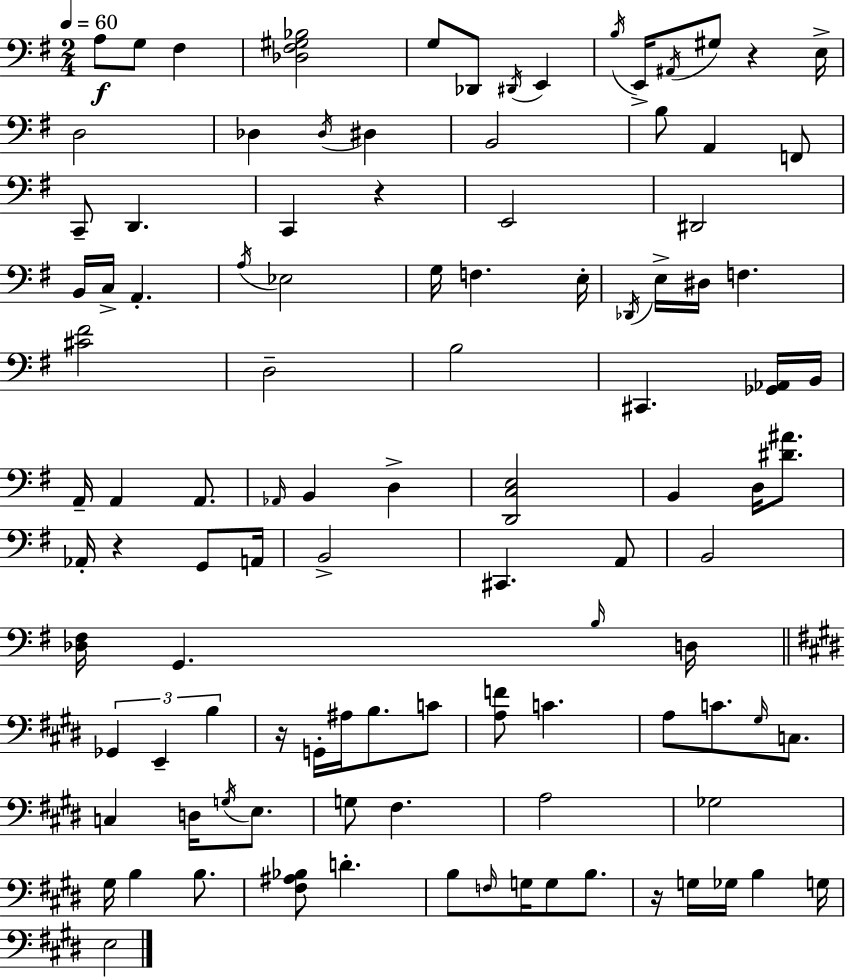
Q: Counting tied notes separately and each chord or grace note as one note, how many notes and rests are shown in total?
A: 106